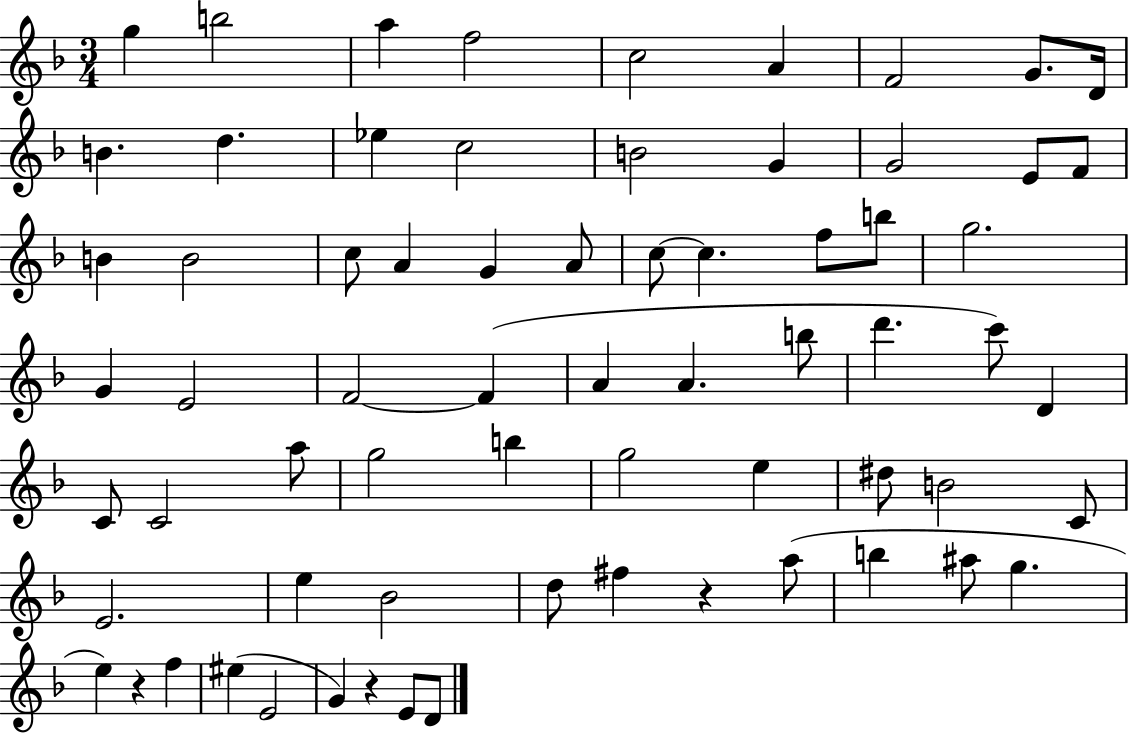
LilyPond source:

{
  \clef treble
  \numericTimeSignature
  \time 3/4
  \key f \major
  g''4 b''2 | a''4 f''2 | c''2 a'4 | f'2 g'8. d'16 | \break b'4. d''4. | ees''4 c''2 | b'2 g'4 | g'2 e'8 f'8 | \break b'4 b'2 | c''8 a'4 g'4 a'8 | c''8~ c''4. f''8 b''8 | g''2. | \break g'4 e'2 | f'2~ f'4( | a'4 a'4. b''8 | d'''4. c'''8) d'4 | \break c'8 c'2 a''8 | g''2 b''4 | g''2 e''4 | dis''8 b'2 c'8 | \break e'2. | e''4 bes'2 | d''8 fis''4 r4 a''8( | b''4 ais''8 g''4. | \break e''4) r4 f''4 | eis''4( e'2 | g'4) r4 e'8 d'8 | \bar "|."
}